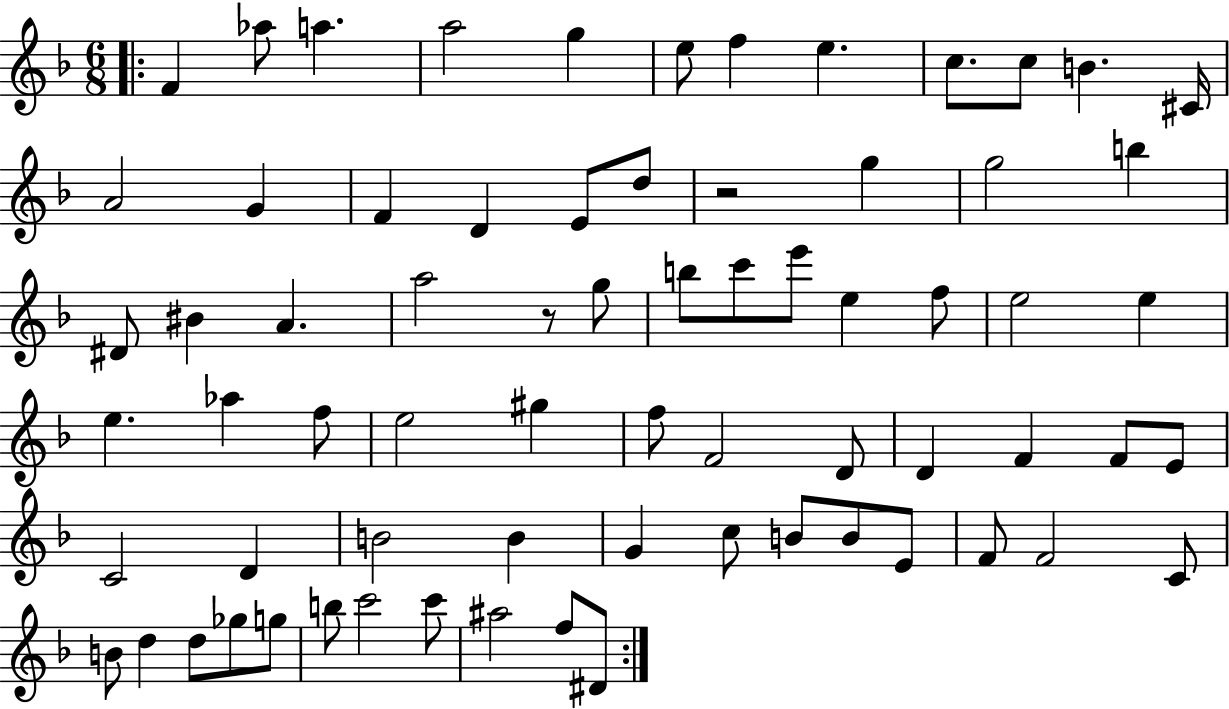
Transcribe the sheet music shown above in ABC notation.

X:1
T:
M:6/8
L:1/8
K:F
|: F2 _a =a3 | a4 g2 | e f2 e3 | c3/2 c =B3 ^C/2 |
A4 G2 | F2 D2 E d | z4 g2 | g4 =b2 |
^D ^B2 A3 | a4 z g | =b c' e' e2 f | e4 e2 |
e3 _a2 f | e4 ^g2 | f F4 D | D2 F2 F E |
C4 D2 | =B4 =B2 | G2 c =B =B E | F F4 C |
=B d2 d _g =g | =b c'4 c' | ^a4 f ^D :|